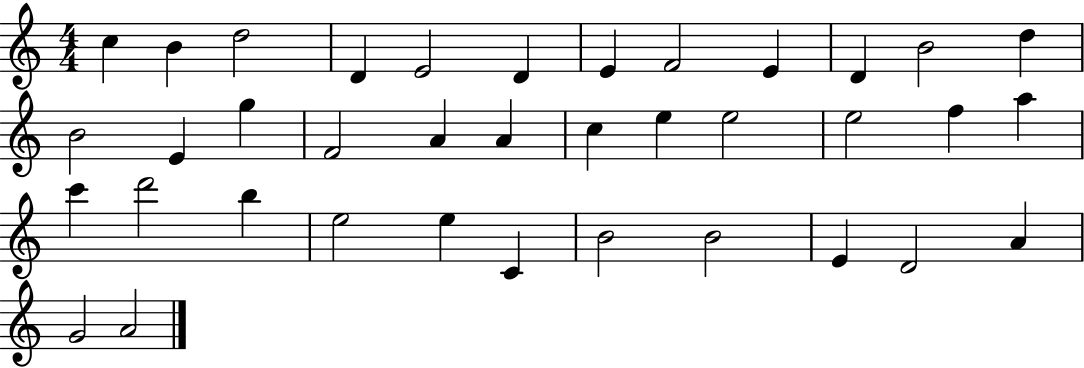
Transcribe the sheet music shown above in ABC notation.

X:1
T:
M:4/4
L:1/8
K:C
c2 B2 d4 | D2 E4 D2 | E2 F4 E2 | D2 B4 d2 |
B4 E2 g2 | F4 A2 A2 | c2 e2 e4 | e4 f2 a2 |
c'2 d'4 b2 | e4 e2 C2 | B4 B4 | E2 D4 A2 |
G4 A4 |]